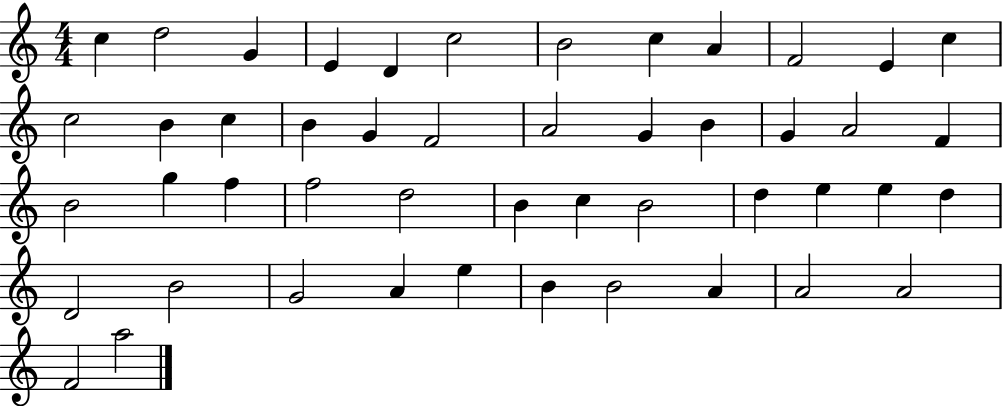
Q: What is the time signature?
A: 4/4